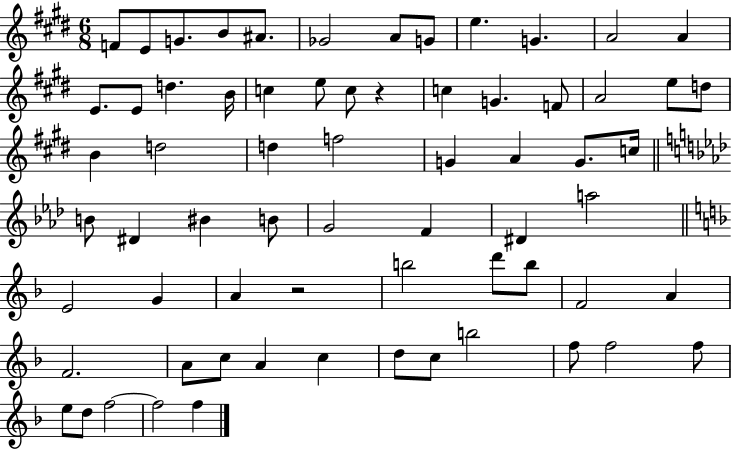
F4/e E4/e G4/e. B4/e A#4/e. Gb4/h A4/e G4/e E5/q. G4/q. A4/h A4/q E4/e. E4/e D5/q. B4/s C5/q E5/e C5/e R/q C5/q G4/q. F4/e A4/h E5/e D5/e B4/q D5/h D5/q F5/h G4/q A4/q G4/e. C5/s B4/e D#4/q B#4/q B4/e G4/h F4/q D#4/q A5/h E4/h G4/q A4/q R/h B5/h D6/e B5/e F4/h A4/q F4/h. A4/e C5/e A4/q C5/q D5/e C5/e B5/h F5/e F5/h F5/e E5/e D5/e F5/h F5/h F5/q